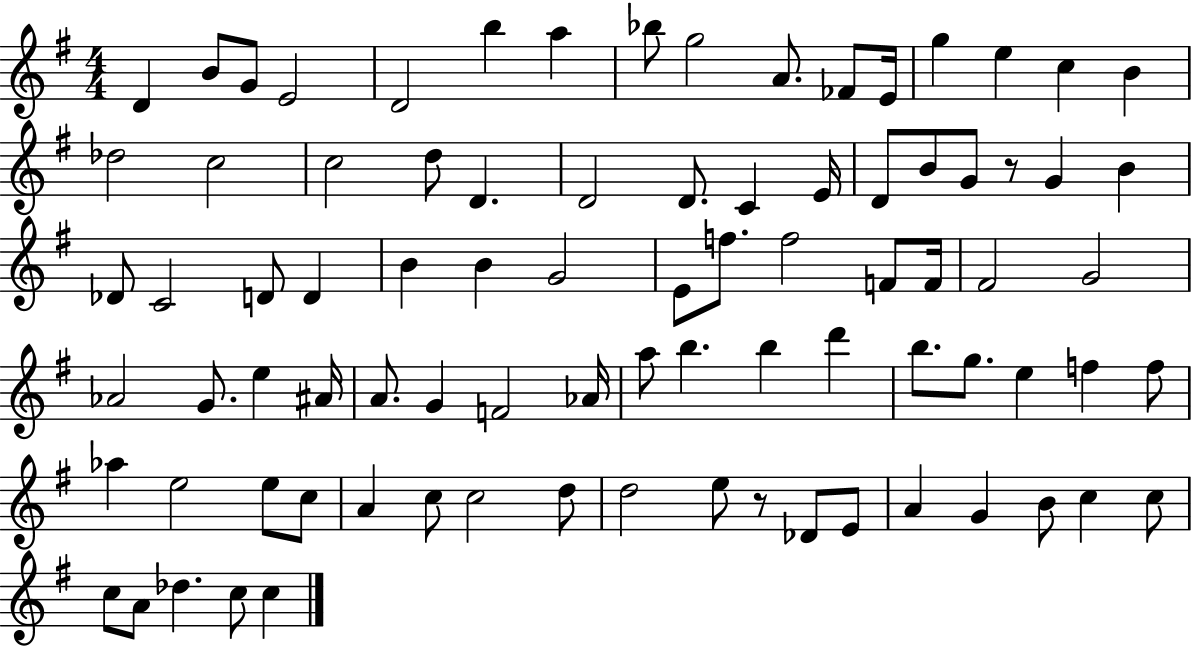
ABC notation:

X:1
T:
M:4/4
L:1/8
K:G
D2 B G E4 | D4 b2 a2 | _b g4 A3/2 _F E/2 | g2 e2 c2 B2 |
_d4 c4 | c4 d D3 | D4 D3/2 C2 E/2 | D B G z G2 B2 |
_D C4 =D =D2 | B2 B2 G4 | E =f3/2 =f4 =F =F/2 | F4 G4 |
_A4 G3/2 e2 ^A/2 | A3/2 G2 =F4 _A/2 | a b3 b2 d'2 | b3/2 g3/2 e2 =f2 =f |
_a2 e4 e c | A2 c c4 d | d4 e z _D E | A2 G2 B c2 c |
c A _d3 c c2 |]